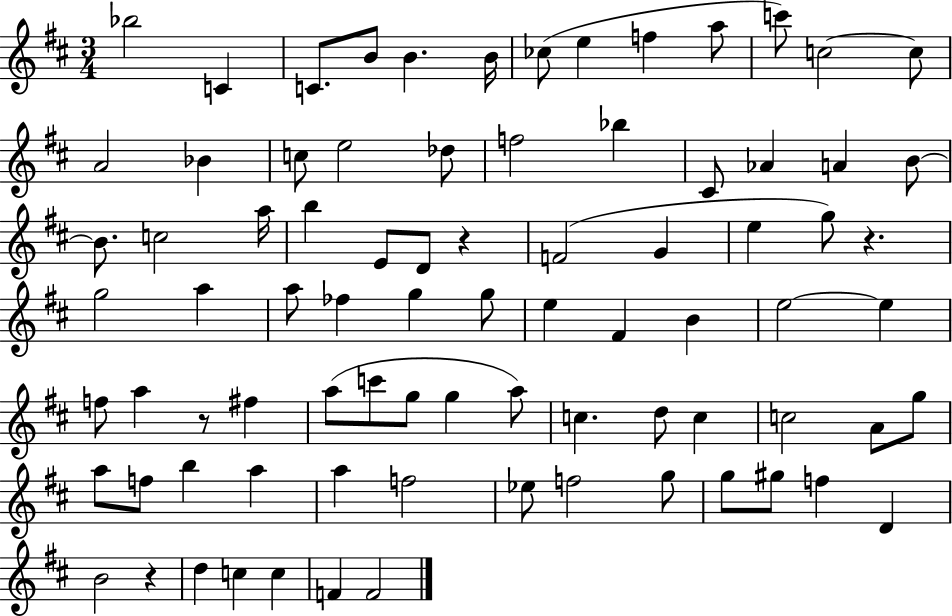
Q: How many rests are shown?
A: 4